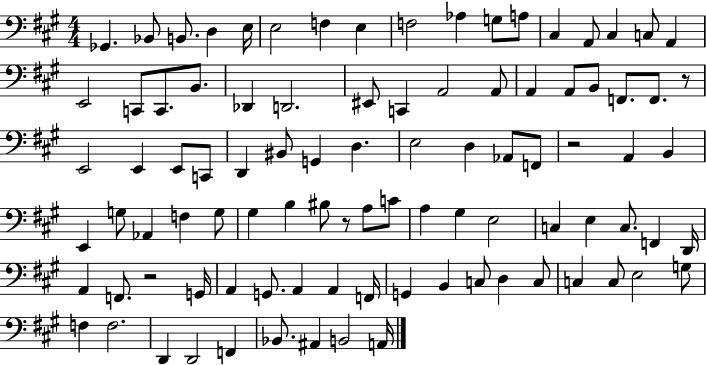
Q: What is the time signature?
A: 4/4